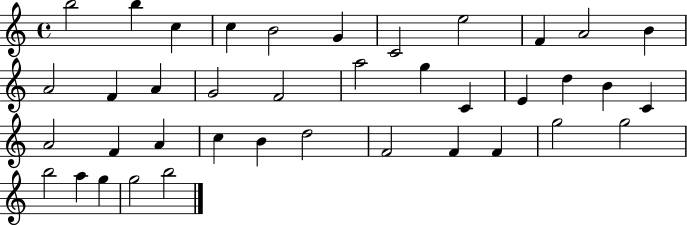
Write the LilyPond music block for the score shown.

{
  \clef treble
  \time 4/4
  \defaultTimeSignature
  \key c \major
  b''2 b''4 c''4 | c''4 b'2 g'4 | c'2 e''2 | f'4 a'2 b'4 | \break a'2 f'4 a'4 | g'2 f'2 | a''2 g''4 c'4 | e'4 d''4 b'4 c'4 | \break a'2 f'4 a'4 | c''4 b'4 d''2 | f'2 f'4 f'4 | g''2 g''2 | \break b''2 a''4 g''4 | g''2 b''2 | \bar "|."
}